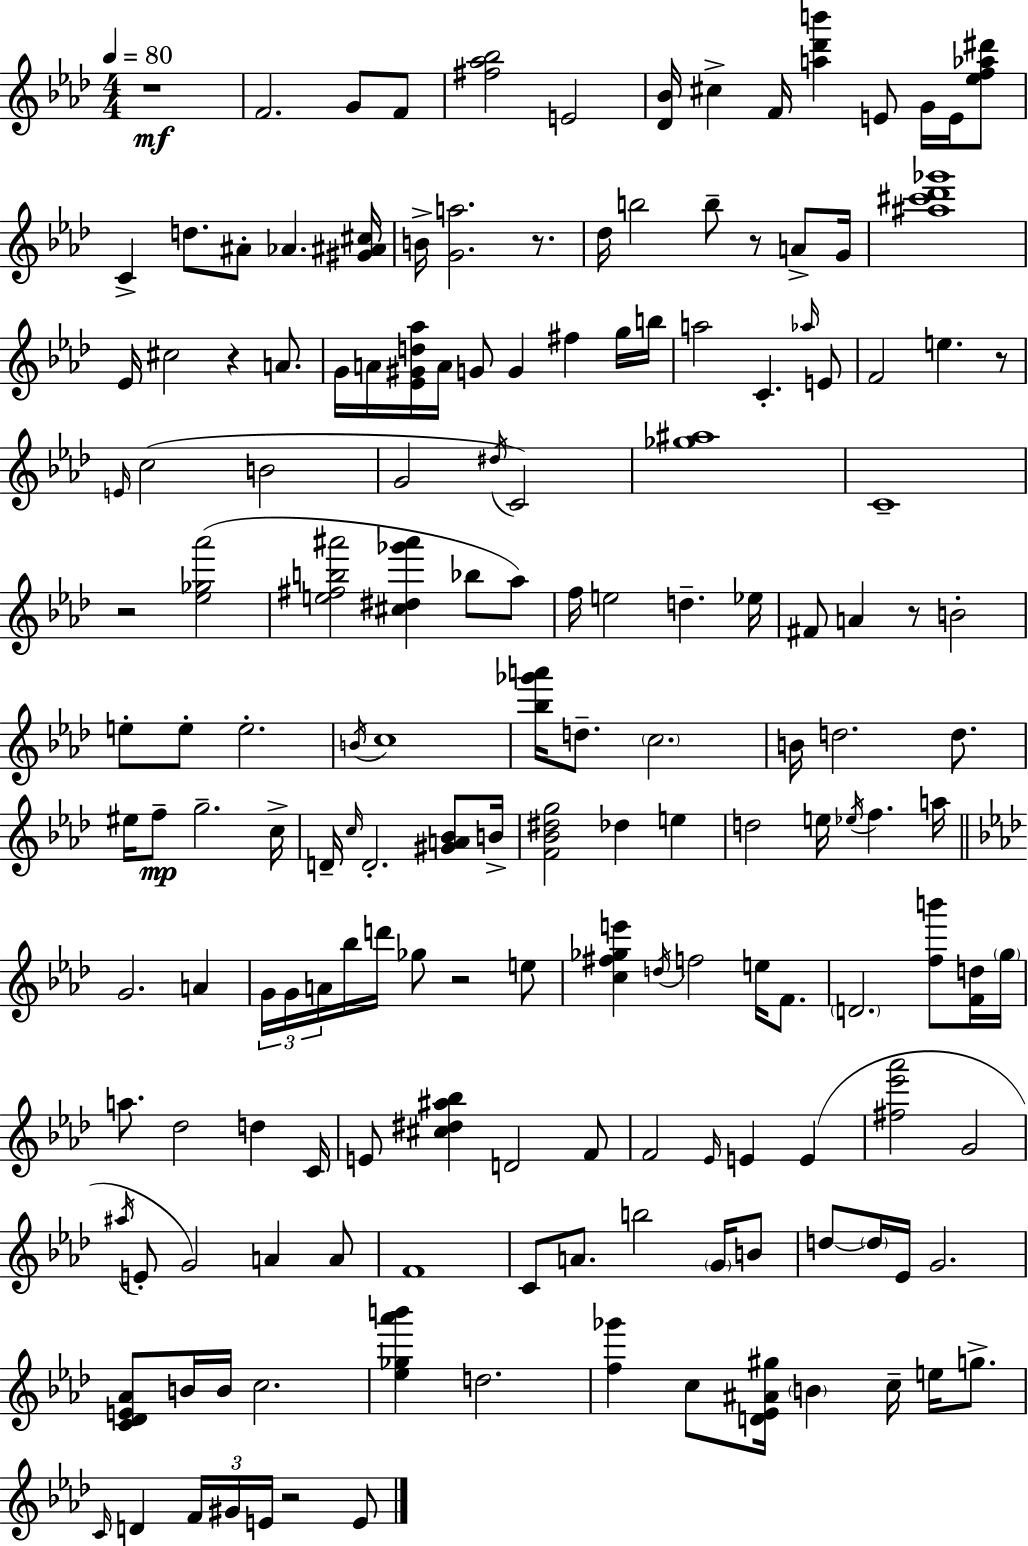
{
  \clef treble
  \numericTimeSignature
  \time 4/4
  \key f \minor
  \tempo 4 = 80
  r1\mf | f'2. g'8 f'8 | <fis'' aes'' bes''>2 e'2 | <des' bes'>16 cis''4-> f'16 <a'' des''' b'''>4 e'8 g'16 e'16 <ees'' f'' aes'' dis'''>8 | \break c'4-> d''8. ais'8-. aes'4. <gis' ais' cis''>16 | b'16-> <g' a''>2. r8. | des''16 b''2 b''8-- r8 a'8-> g'16 | <ais'' cis''' des''' ges'''>1 | \break ees'16 cis''2 r4 a'8. | g'16 a'16 <ees' gis' d'' aes''>16 a'16 g'8 g'4 fis''4 g''16 b''16 | a''2 c'4.-. \grace { aes''16 } e'8 | f'2 e''4. r8 | \break \grace { e'16 } c''2( b'2 | g'2 \acciaccatura { dis''16 }) c'2 | <ges'' ais''>1 | c'1-- | \break r2 <ees'' ges'' aes'''>2( | <e'' fis'' b'' ais'''>2 <cis'' dis'' ges''' ais'''>4 bes''8 aes''8) | f''16 e''2 d''4.-- ees''16 | fis'8 a'4 r8 b'2-. | \break e''8-. e''8-. e''2.-. | \acciaccatura { b'16 } c''1 | <bes'' ges''' a'''>16 d''8.-- \parenthesize c''2. | b'16 d''2. d''8. | \break eis''16 f''8--\mp g''2.-- c''16-> | d'16-- \grace { c''16 } d'2.-. <gis' a' bes'>8 b'16-> | <f' bes' dis'' g''>2 des''4 e''4 | d''2 e''16 \acciaccatura { ees''16 } f''4. a''16 | \break \bar "||" \break \key aes \major g'2. a'4 | \tuplet 3/2 { g'16 g'16 a'16 } bes''16 d'''16 ges''8 r2 e''8 | <c'' fis'' ges'' e'''>4 \acciaccatura { d''16 } f''2 e''16 f'8. | \parenthesize d'2. <f'' b'''>8 <f' d''>16 \parenthesize g''16 | \break a''8. des''2 d''4 c'16 | e'8 <cis'' dis'' ais'' bes''>4 d'2 f'8 | f'2 \grace { ees'16 } e'4 e'4( | <fis'' ees''' aes'''>2 g'2 | \break \acciaccatura { ais''16 } e'8-. g'2) a'4 a'8 | f'1 | c'8 a'8. b''2 \parenthesize g'16 b'8 | d''8~ \parenthesize d''16 ees'16 g'2. | \break <c' des' e' aes'>8 b'16 b'16 c''2. | <ees'' ges'' aes''' b'''>4 d''2. | <f'' ges'''>4 c''8 <d' ees' ais' gis''>16 \parenthesize b'4 c''16-- e''16 g''8.-> | \grace { c'16 } d'4 \tuplet 3/2 { f'16 gis'16 e'16 } r2 e'8 | \break \bar "|."
}